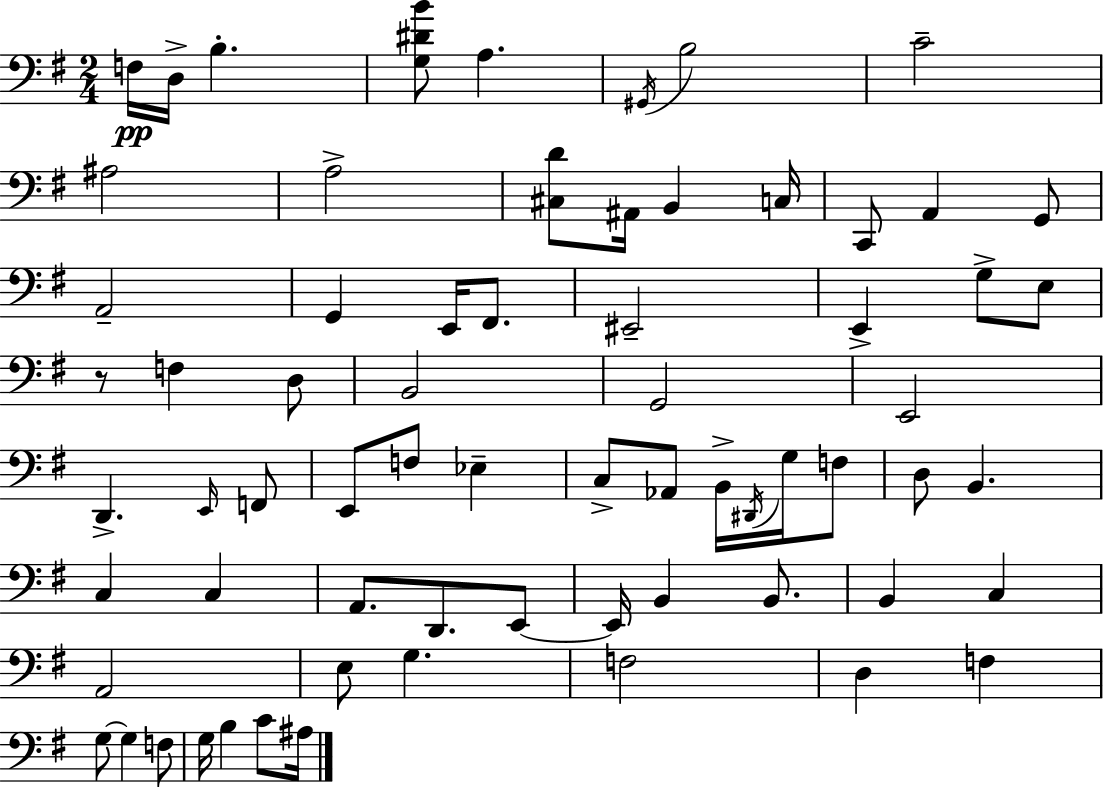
{
  \clef bass
  \numericTimeSignature
  \time 2/4
  \key g \major
  f16\pp d16-> b4.-. | <g dis' b'>8 a4. | \acciaccatura { gis,16 } b2 | c'2-- | \break ais2 | a2-> | <cis d'>8 ais,16 b,4 c16 | c,8 a,4 g,8 | \break a,2-- | g,4 e,16 fis,8. | eis,2-- | e,4-> g8-> e8 | \break r8 f4 d8 | b,2 | g,2 | e,2 | \break d,4.-> \grace { e,16 } f,8 | e,8 f8 ees4-- | c8-> aes,8 b,16-> \acciaccatura { dis,16 } g16 f8 | d8 b,4. | \break c4 c4 | a,8. d,8. e,8~ | e,16 b,4 b,8. | b,4 c4 | \break a,2 | e8 g4. | f2 | d4 f4 | \break g8~ g4 f8 | g16 b4 c'8 ais16 | \bar "|."
}